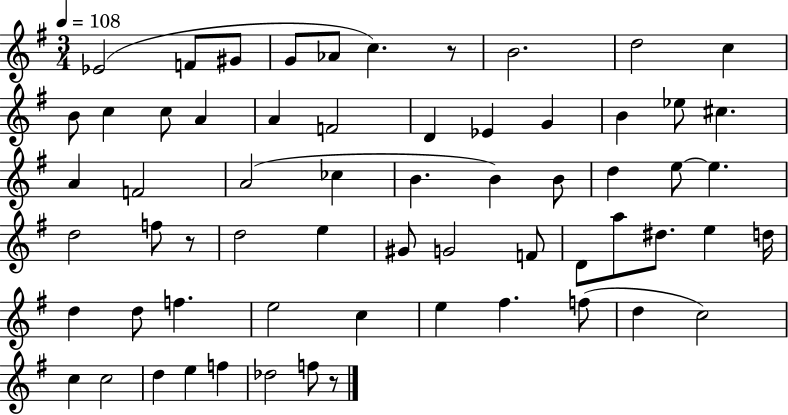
X:1
T:
M:3/4
L:1/8
Q:1/4=108
K:G
(_E4 =F ^G | G _A c3) z | B6 | d4 c2 |
B c2 c A2 | A2 =F4 | D2 _E2 G2 | B2 _e ^c3 |
A2 =F4 | (A4 _c2 | B3 B2) B | d2 e- e3 |
d4 =f z | d4 e2 | ^G =G4 =F | D a ^d3/2 e2 =d/2 |
d2 d =f3 | e4 c2 | e2 f3 (=f | d2 c4) |
c2 c4 | d2 e2 =f2 | _d4 =f z |]